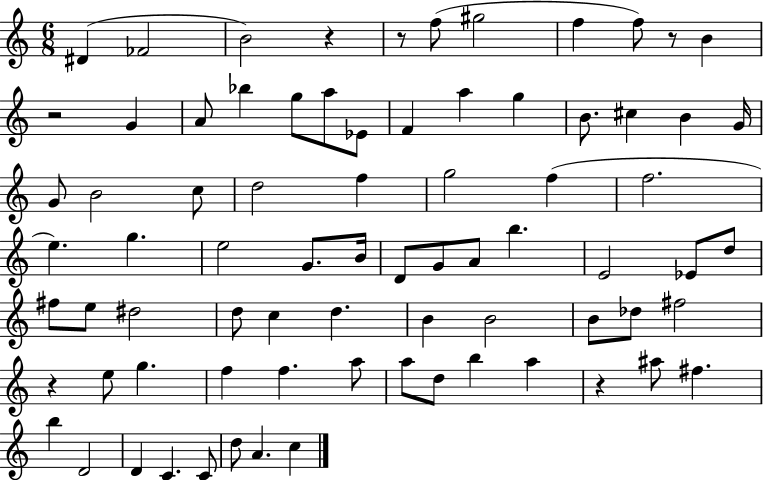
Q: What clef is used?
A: treble